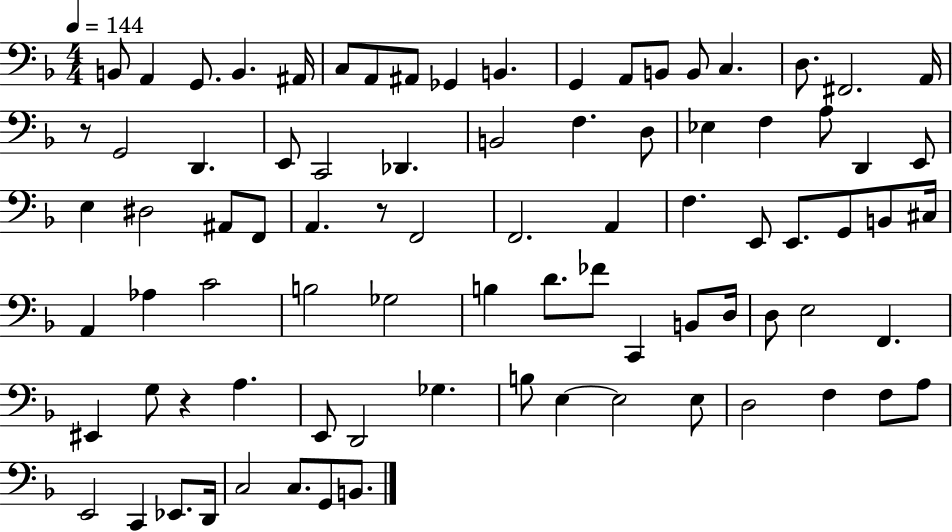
B2/e A2/q G2/e. B2/q. A#2/s C3/e A2/e A#2/e Gb2/q B2/q. G2/q A2/e B2/e B2/e C3/q. D3/e. F#2/h. A2/s R/e G2/h D2/q. E2/e C2/h Db2/q. B2/h F3/q. D3/e Eb3/q F3/q A3/e D2/q E2/e E3/q D#3/h A#2/e F2/e A2/q. R/e F2/h F2/h. A2/q F3/q. E2/e E2/e. G2/e B2/e C#3/s A2/q Ab3/q C4/h B3/h Gb3/h B3/q D4/e. Fb4/e C2/q B2/e D3/s D3/e E3/h F2/q. E#2/q G3/e R/q A3/q. E2/e D2/h Gb3/q. B3/e E3/q E3/h E3/e D3/h F3/q F3/e A3/e E2/h C2/q Eb2/e. D2/s C3/h C3/e. G2/e B2/e.